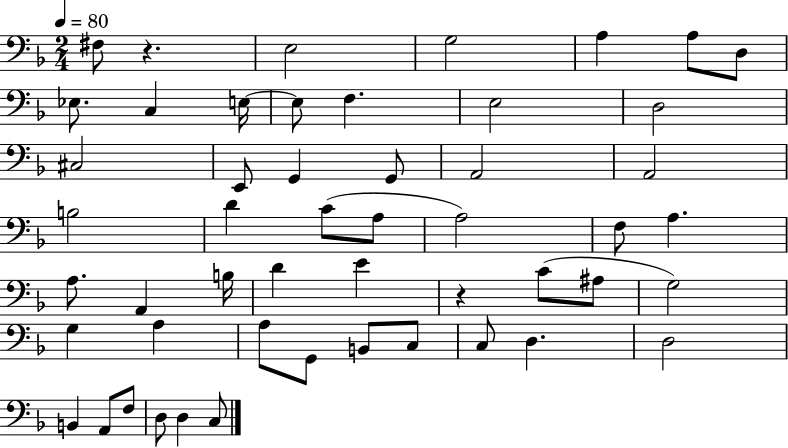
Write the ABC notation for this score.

X:1
T:
M:2/4
L:1/8
Q:1/4=80
K:F clef=bass
^F, z3 | E,4 | G,4 | A,2 A, D, |
_E,3/2 C,2 =E,/2- | E, F,3 | E,4 | D,4 |
^C,4 | E,, G,,2 G,, | A,,4 | A,,4 |
=B,4 | D2 (C A, | A,4) | F, A,3 |
A,3/2 A,,2 =B,/2 | D2 E2 | z2 (C ^A, | G,4) |
G,2 A,2 | A, G,, =B,, C, | C, D,3 | D,4 |
=B,,2 A,, F, | D, D,2 C, |]